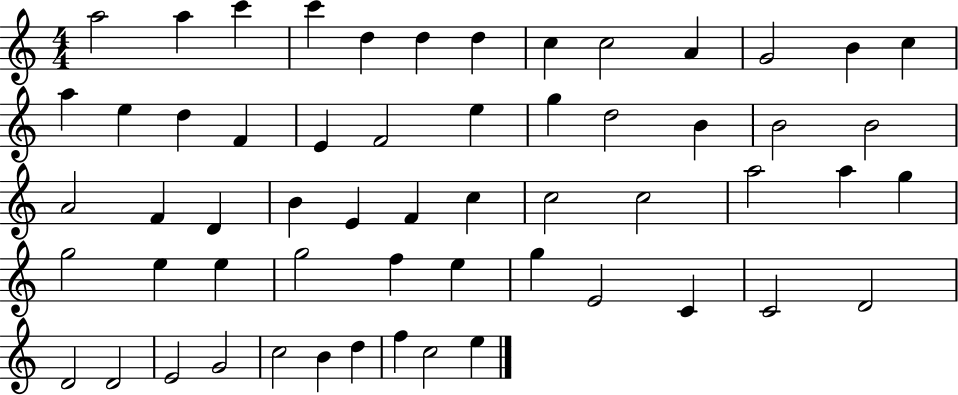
{
  \clef treble
  \numericTimeSignature
  \time 4/4
  \key c \major
  a''2 a''4 c'''4 | c'''4 d''4 d''4 d''4 | c''4 c''2 a'4 | g'2 b'4 c''4 | \break a''4 e''4 d''4 f'4 | e'4 f'2 e''4 | g''4 d''2 b'4 | b'2 b'2 | \break a'2 f'4 d'4 | b'4 e'4 f'4 c''4 | c''2 c''2 | a''2 a''4 g''4 | \break g''2 e''4 e''4 | g''2 f''4 e''4 | g''4 e'2 c'4 | c'2 d'2 | \break d'2 d'2 | e'2 g'2 | c''2 b'4 d''4 | f''4 c''2 e''4 | \break \bar "|."
}